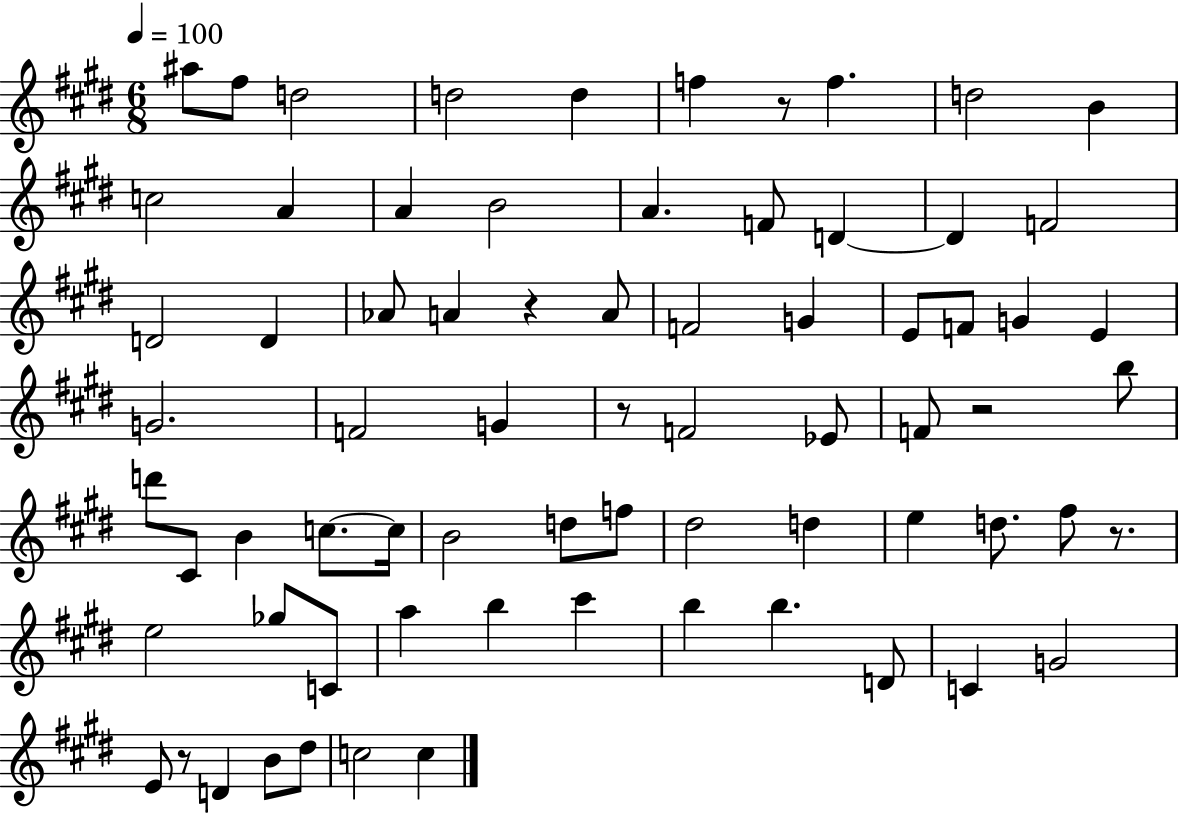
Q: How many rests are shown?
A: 6